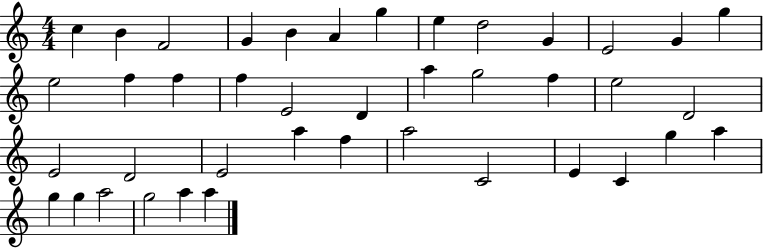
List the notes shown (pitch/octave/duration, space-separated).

C5/q B4/q F4/h G4/q B4/q A4/q G5/q E5/q D5/h G4/q E4/h G4/q G5/q E5/h F5/q F5/q F5/q E4/h D4/q A5/q G5/h F5/q E5/h D4/h E4/h D4/h E4/h A5/q F5/q A5/h C4/h E4/q C4/q G5/q A5/q G5/q G5/q A5/h G5/h A5/q A5/q